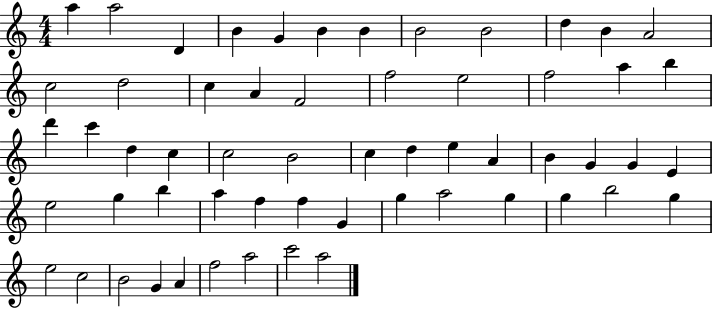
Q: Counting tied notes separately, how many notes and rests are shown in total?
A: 58